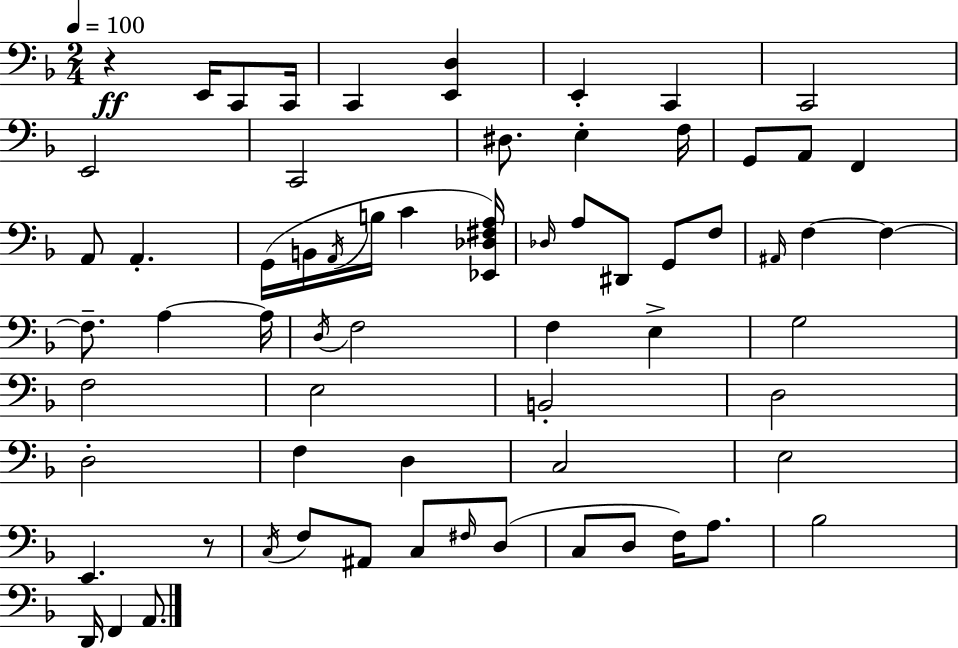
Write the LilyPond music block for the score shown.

{
  \clef bass
  \numericTimeSignature
  \time 2/4
  \key f \major
  \tempo 4 = 100
  r4\ff e,16 c,8 c,16 | c,4 <e, d>4 | e,4-. c,4 | c,2 | \break e,2 | c,2 | dis8. e4-. f16 | g,8 a,8 f,4 | \break a,8 a,4.-. | g,16( b,16 \acciaccatura { a,16 } b16 c'4 <ees, des fis a>16) | \grace { des16 } a8 dis,8 g,8 f8 | \grace { ais,16 } f4~ f4~ | \break f8.-- a4~ a16 | \acciaccatura { d16 } f2 | f4 e4-> | g2 | \break f2 | e2 | b,2-. | d2 | \break d2-. | f4 d4 | c2 | e2 | \break e,4. r8 | \acciaccatura { c16 } f8 ais,8 c8 \grace { fis16 }( d8 | c8 d8 f16) a8. | bes2 | \break d,16 f,4 a,8. | \bar "|."
}